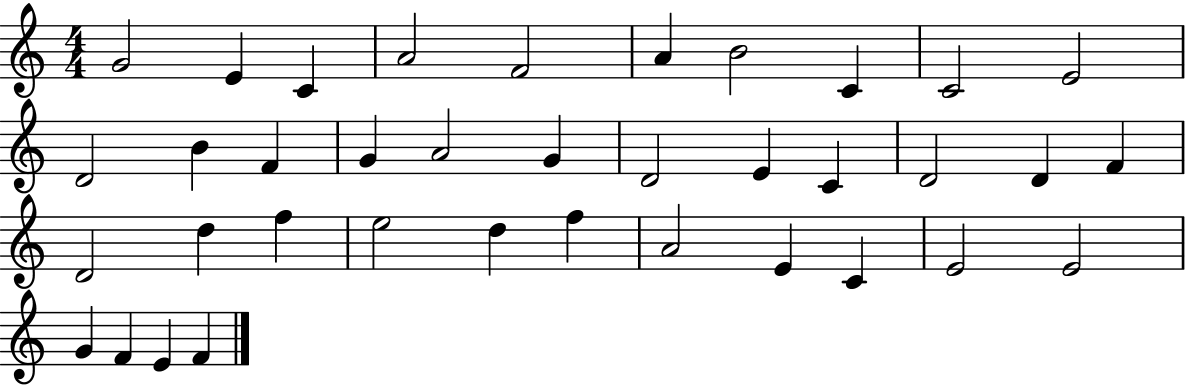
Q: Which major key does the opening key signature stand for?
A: C major